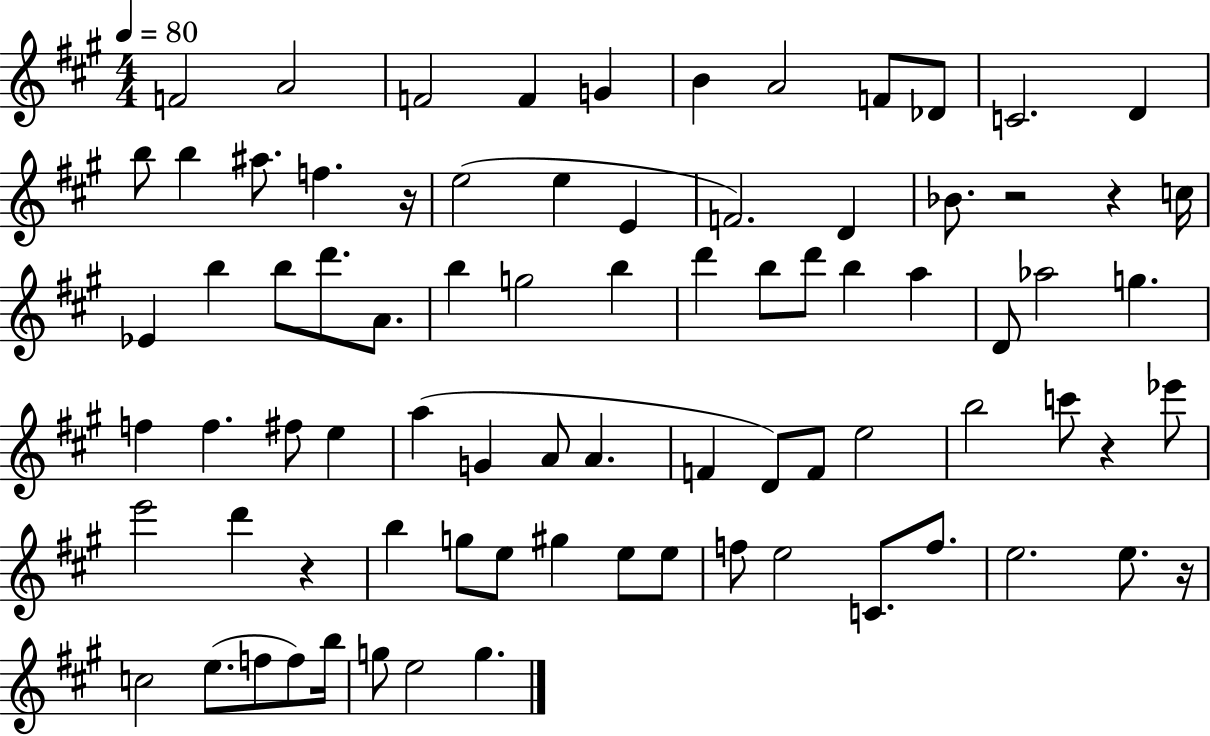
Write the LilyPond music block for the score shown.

{
  \clef treble
  \numericTimeSignature
  \time 4/4
  \key a \major
  \tempo 4 = 80
  f'2 a'2 | f'2 f'4 g'4 | b'4 a'2 f'8 des'8 | c'2. d'4 | \break b''8 b''4 ais''8. f''4. r16 | e''2( e''4 e'4 | f'2.) d'4 | bes'8. r2 r4 c''16 | \break ees'4 b''4 b''8 d'''8. a'8. | b''4 g''2 b''4 | d'''4 b''8 d'''8 b''4 a''4 | d'8 aes''2 g''4. | \break f''4 f''4. fis''8 e''4 | a''4( g'4 a'8 a'4. | f'4 d'8) f'8 e''2 | b''2 c'''8 r4 ees'''8 | \break e'''2 d'''4 r4 | b''4 g''8 e''8 gis''4 e''8 e''8 | f''8 e''2 c'8. f''8. | e''2. e''8. r16 | \break c''2 e''8.( f''8 f''8) b''16 | g''8 e''2 g''4. | \bar "|."
}